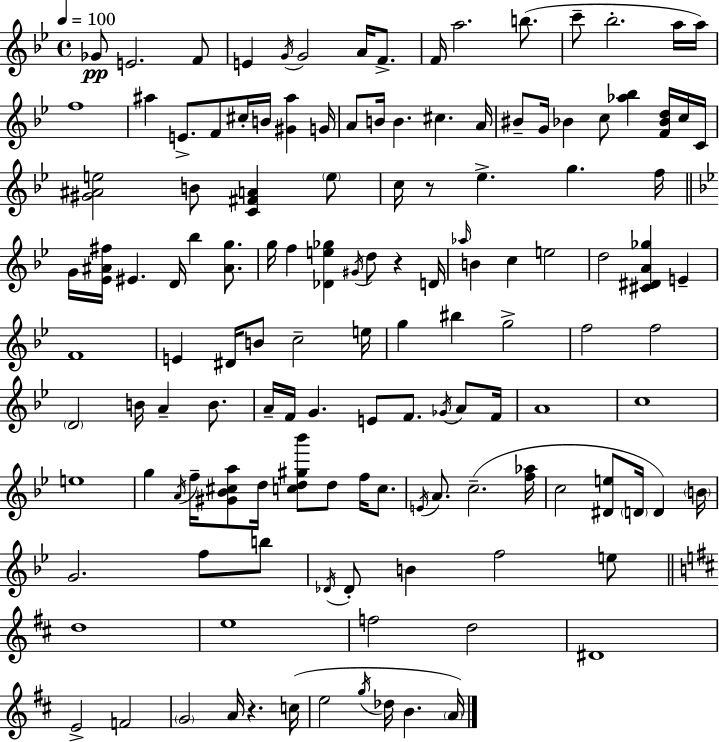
{
  \clef treble
  \time 4/4
  \defaultTimeSignature
  \key g \minor
  \tempo 4 = 100
  ges'8\pp e'2. f'8 | e'4 \acciaccatura { g'16 } g'2 a'16 f'8.-> | f'16 a''2. b''8.( | c'''8-- bes''2.-. a''16 a''16) | \break f''1 | ais''4 e'8.-> f'8 cis''16-. b'16 <gis' ais''>4 g'16 | a'8 b'16 b'4. cis''4. a'16 | bis'8-- g'16 bes'4 c''8 <aes'' bes''>4 <f' bes' d''>16 c''16 c'16 | \break <gis' ais' e''>2 b'8 <c' fis' a'>4 \parenthesize e''8 | c''16 r8 ees''4.-> g''4. f''16 | \bar "||" \break \key bes \major g'16 <ees' ais' fis''>16 eis'4. d'16 bes''4 <ais' g''>8. | g''16 f''4 <des' e'' ges''>4 \acciaccatura { gis'16 } d''8 r4 d'16 | \grace { aes''16 } b'4 c''4 e''2 | d''2 <cis' dis' a' ges''>4 e'4-- | \break f'1 | e'4 dis'16 b'8 c''2-- e''16 | g''4 bis''4 g''2-> | f''2 f''2 | \break \parenthesize d'2 b'16 a'4-- b'8. | a'16-- f'16 g'4. e'8 f'8. \acciaccatura { ges'16 } a'8 f'16 | a'1 | c''1 | \break e''1 | g''4 \acciaccatura { a'16 } f''16-- <gis' bes' cis'' a''>8 d''16 <c'' d'' gis'' bes'''>8 d''8 f''16 c''8. | \acciaccatura { e'16 } a'8. c''2.--( <f'' aes''>16 | c''2 <dis' e''>8 \parenthesize d'16 d'4) \parenthesize b'16 | \break g'2. f''8 b''8 | \acciaccatura { des'16 } des'8-. b'4 f''2 e''8 | \bar "||" \break \key d \major d''1 | e''1 | f''2 d''2 | dis'1 | \break e'2-> f'2 | \parenthesize g'2 a'16 r4. c''16( | e''2 \acciaccatura { g''16 } des''16 b'4. \parenthesize a'16) | \bar "|."
}